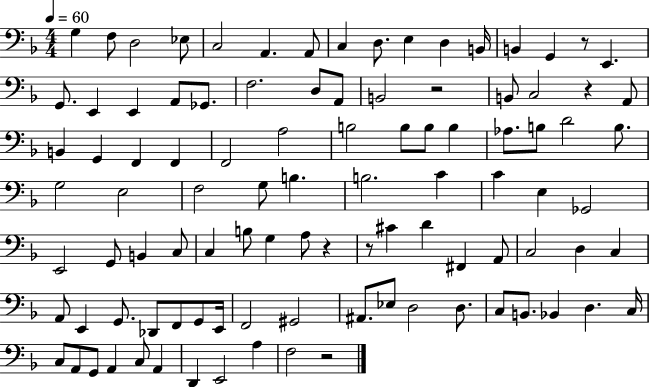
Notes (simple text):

G3/q F3/e D3/h Eb3/e C3/h A2/q. A2/e C3/q D3/e. E3/q D3/q B2/s B2/q G2/q R/e E2/q. G2/e. E2/q E2/q A2/e Gb2/e. F3/h. D3/e A2/e B2/h R/h B2/e C3/h R/q A2/e B2/q G2/q F2/q F2/q F2/h A3/h B3/h B3/e B3/e B3/q Ab3/e. B3/e D4/h B3/e. G3/h E3/h F3/h G3/e B3/q. B3/h. C4/q C4/q E3/q Gb2/h E2/h G2/e B2/q C3/e C3/q B3/e G3/q A3/e R/q R/e C#4/q D4/q F#2/q A2/e C3/h D3/q C3/q A2/e E2/q G2/e. Db2/e F2/e G2/e E2/s F2/h G#2/h A#2/e. Eb3/e D3/h D3/e. C3/e B2/e. Bb2/q D3/q. C3/s C3/e A2/e G2/e A2/q C3/e A2/q D2/q E2/h A3/q F3/h R/h